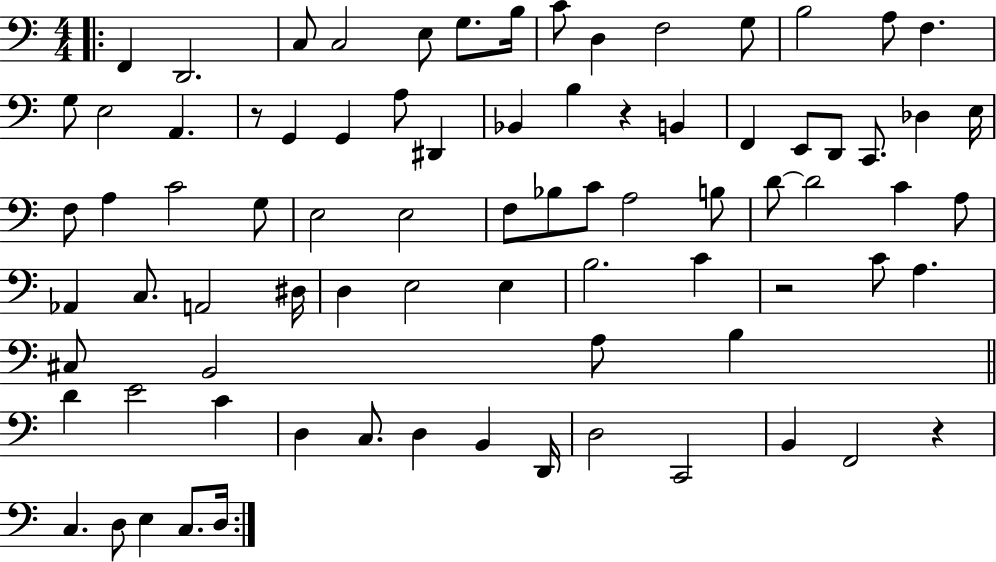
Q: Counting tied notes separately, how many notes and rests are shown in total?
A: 81